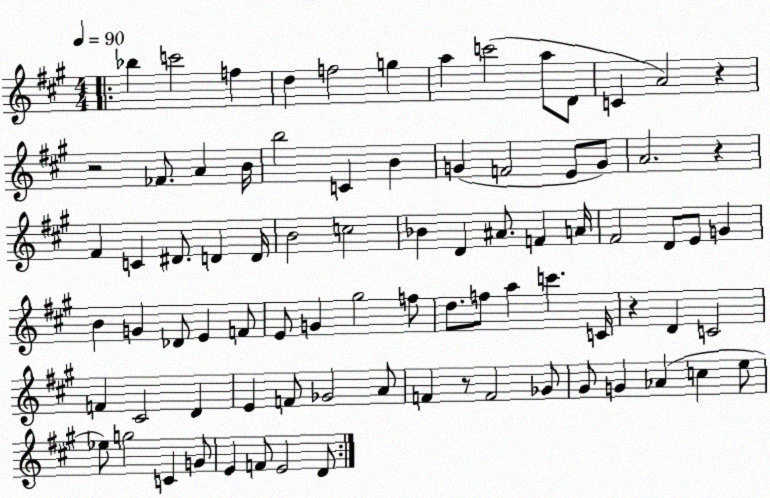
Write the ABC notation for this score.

X:1
T:
M:4/4
L:1/8
Q:1/4=90
K:A
|: _b2 =c'4 =f2 | d2 =f4 =g2 | a2 (=c'4 a D | =C2 A4) z2 |
z4 _F3/2 A2 B/2 | b4 =C2 B2 | (=G2 =F4 E =G) | A6 z2 |
F2 =C2 ^D3/2 =D2 =D/2 | B4 =c4 | _B2 D2 ^A3/2 =F2 =A/2 | F4 D E =G2 |
B2 =G2 _D E2 =F | E =G2 ^g4 =f | d3/2 =f a2 =c'3 =C/2 | z2 D2 =C4 |
=F2 C4 D2 | E2 =F _G4 A | =F2 z =F4 _G | G =G2 (_A2 =c2 e |
_e) =g4 =C2 =G | E2 =F E4 D :|